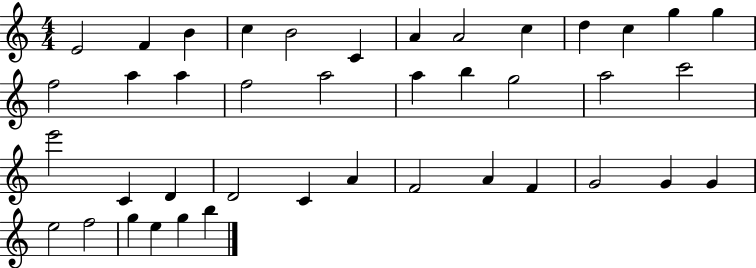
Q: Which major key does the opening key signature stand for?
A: C major